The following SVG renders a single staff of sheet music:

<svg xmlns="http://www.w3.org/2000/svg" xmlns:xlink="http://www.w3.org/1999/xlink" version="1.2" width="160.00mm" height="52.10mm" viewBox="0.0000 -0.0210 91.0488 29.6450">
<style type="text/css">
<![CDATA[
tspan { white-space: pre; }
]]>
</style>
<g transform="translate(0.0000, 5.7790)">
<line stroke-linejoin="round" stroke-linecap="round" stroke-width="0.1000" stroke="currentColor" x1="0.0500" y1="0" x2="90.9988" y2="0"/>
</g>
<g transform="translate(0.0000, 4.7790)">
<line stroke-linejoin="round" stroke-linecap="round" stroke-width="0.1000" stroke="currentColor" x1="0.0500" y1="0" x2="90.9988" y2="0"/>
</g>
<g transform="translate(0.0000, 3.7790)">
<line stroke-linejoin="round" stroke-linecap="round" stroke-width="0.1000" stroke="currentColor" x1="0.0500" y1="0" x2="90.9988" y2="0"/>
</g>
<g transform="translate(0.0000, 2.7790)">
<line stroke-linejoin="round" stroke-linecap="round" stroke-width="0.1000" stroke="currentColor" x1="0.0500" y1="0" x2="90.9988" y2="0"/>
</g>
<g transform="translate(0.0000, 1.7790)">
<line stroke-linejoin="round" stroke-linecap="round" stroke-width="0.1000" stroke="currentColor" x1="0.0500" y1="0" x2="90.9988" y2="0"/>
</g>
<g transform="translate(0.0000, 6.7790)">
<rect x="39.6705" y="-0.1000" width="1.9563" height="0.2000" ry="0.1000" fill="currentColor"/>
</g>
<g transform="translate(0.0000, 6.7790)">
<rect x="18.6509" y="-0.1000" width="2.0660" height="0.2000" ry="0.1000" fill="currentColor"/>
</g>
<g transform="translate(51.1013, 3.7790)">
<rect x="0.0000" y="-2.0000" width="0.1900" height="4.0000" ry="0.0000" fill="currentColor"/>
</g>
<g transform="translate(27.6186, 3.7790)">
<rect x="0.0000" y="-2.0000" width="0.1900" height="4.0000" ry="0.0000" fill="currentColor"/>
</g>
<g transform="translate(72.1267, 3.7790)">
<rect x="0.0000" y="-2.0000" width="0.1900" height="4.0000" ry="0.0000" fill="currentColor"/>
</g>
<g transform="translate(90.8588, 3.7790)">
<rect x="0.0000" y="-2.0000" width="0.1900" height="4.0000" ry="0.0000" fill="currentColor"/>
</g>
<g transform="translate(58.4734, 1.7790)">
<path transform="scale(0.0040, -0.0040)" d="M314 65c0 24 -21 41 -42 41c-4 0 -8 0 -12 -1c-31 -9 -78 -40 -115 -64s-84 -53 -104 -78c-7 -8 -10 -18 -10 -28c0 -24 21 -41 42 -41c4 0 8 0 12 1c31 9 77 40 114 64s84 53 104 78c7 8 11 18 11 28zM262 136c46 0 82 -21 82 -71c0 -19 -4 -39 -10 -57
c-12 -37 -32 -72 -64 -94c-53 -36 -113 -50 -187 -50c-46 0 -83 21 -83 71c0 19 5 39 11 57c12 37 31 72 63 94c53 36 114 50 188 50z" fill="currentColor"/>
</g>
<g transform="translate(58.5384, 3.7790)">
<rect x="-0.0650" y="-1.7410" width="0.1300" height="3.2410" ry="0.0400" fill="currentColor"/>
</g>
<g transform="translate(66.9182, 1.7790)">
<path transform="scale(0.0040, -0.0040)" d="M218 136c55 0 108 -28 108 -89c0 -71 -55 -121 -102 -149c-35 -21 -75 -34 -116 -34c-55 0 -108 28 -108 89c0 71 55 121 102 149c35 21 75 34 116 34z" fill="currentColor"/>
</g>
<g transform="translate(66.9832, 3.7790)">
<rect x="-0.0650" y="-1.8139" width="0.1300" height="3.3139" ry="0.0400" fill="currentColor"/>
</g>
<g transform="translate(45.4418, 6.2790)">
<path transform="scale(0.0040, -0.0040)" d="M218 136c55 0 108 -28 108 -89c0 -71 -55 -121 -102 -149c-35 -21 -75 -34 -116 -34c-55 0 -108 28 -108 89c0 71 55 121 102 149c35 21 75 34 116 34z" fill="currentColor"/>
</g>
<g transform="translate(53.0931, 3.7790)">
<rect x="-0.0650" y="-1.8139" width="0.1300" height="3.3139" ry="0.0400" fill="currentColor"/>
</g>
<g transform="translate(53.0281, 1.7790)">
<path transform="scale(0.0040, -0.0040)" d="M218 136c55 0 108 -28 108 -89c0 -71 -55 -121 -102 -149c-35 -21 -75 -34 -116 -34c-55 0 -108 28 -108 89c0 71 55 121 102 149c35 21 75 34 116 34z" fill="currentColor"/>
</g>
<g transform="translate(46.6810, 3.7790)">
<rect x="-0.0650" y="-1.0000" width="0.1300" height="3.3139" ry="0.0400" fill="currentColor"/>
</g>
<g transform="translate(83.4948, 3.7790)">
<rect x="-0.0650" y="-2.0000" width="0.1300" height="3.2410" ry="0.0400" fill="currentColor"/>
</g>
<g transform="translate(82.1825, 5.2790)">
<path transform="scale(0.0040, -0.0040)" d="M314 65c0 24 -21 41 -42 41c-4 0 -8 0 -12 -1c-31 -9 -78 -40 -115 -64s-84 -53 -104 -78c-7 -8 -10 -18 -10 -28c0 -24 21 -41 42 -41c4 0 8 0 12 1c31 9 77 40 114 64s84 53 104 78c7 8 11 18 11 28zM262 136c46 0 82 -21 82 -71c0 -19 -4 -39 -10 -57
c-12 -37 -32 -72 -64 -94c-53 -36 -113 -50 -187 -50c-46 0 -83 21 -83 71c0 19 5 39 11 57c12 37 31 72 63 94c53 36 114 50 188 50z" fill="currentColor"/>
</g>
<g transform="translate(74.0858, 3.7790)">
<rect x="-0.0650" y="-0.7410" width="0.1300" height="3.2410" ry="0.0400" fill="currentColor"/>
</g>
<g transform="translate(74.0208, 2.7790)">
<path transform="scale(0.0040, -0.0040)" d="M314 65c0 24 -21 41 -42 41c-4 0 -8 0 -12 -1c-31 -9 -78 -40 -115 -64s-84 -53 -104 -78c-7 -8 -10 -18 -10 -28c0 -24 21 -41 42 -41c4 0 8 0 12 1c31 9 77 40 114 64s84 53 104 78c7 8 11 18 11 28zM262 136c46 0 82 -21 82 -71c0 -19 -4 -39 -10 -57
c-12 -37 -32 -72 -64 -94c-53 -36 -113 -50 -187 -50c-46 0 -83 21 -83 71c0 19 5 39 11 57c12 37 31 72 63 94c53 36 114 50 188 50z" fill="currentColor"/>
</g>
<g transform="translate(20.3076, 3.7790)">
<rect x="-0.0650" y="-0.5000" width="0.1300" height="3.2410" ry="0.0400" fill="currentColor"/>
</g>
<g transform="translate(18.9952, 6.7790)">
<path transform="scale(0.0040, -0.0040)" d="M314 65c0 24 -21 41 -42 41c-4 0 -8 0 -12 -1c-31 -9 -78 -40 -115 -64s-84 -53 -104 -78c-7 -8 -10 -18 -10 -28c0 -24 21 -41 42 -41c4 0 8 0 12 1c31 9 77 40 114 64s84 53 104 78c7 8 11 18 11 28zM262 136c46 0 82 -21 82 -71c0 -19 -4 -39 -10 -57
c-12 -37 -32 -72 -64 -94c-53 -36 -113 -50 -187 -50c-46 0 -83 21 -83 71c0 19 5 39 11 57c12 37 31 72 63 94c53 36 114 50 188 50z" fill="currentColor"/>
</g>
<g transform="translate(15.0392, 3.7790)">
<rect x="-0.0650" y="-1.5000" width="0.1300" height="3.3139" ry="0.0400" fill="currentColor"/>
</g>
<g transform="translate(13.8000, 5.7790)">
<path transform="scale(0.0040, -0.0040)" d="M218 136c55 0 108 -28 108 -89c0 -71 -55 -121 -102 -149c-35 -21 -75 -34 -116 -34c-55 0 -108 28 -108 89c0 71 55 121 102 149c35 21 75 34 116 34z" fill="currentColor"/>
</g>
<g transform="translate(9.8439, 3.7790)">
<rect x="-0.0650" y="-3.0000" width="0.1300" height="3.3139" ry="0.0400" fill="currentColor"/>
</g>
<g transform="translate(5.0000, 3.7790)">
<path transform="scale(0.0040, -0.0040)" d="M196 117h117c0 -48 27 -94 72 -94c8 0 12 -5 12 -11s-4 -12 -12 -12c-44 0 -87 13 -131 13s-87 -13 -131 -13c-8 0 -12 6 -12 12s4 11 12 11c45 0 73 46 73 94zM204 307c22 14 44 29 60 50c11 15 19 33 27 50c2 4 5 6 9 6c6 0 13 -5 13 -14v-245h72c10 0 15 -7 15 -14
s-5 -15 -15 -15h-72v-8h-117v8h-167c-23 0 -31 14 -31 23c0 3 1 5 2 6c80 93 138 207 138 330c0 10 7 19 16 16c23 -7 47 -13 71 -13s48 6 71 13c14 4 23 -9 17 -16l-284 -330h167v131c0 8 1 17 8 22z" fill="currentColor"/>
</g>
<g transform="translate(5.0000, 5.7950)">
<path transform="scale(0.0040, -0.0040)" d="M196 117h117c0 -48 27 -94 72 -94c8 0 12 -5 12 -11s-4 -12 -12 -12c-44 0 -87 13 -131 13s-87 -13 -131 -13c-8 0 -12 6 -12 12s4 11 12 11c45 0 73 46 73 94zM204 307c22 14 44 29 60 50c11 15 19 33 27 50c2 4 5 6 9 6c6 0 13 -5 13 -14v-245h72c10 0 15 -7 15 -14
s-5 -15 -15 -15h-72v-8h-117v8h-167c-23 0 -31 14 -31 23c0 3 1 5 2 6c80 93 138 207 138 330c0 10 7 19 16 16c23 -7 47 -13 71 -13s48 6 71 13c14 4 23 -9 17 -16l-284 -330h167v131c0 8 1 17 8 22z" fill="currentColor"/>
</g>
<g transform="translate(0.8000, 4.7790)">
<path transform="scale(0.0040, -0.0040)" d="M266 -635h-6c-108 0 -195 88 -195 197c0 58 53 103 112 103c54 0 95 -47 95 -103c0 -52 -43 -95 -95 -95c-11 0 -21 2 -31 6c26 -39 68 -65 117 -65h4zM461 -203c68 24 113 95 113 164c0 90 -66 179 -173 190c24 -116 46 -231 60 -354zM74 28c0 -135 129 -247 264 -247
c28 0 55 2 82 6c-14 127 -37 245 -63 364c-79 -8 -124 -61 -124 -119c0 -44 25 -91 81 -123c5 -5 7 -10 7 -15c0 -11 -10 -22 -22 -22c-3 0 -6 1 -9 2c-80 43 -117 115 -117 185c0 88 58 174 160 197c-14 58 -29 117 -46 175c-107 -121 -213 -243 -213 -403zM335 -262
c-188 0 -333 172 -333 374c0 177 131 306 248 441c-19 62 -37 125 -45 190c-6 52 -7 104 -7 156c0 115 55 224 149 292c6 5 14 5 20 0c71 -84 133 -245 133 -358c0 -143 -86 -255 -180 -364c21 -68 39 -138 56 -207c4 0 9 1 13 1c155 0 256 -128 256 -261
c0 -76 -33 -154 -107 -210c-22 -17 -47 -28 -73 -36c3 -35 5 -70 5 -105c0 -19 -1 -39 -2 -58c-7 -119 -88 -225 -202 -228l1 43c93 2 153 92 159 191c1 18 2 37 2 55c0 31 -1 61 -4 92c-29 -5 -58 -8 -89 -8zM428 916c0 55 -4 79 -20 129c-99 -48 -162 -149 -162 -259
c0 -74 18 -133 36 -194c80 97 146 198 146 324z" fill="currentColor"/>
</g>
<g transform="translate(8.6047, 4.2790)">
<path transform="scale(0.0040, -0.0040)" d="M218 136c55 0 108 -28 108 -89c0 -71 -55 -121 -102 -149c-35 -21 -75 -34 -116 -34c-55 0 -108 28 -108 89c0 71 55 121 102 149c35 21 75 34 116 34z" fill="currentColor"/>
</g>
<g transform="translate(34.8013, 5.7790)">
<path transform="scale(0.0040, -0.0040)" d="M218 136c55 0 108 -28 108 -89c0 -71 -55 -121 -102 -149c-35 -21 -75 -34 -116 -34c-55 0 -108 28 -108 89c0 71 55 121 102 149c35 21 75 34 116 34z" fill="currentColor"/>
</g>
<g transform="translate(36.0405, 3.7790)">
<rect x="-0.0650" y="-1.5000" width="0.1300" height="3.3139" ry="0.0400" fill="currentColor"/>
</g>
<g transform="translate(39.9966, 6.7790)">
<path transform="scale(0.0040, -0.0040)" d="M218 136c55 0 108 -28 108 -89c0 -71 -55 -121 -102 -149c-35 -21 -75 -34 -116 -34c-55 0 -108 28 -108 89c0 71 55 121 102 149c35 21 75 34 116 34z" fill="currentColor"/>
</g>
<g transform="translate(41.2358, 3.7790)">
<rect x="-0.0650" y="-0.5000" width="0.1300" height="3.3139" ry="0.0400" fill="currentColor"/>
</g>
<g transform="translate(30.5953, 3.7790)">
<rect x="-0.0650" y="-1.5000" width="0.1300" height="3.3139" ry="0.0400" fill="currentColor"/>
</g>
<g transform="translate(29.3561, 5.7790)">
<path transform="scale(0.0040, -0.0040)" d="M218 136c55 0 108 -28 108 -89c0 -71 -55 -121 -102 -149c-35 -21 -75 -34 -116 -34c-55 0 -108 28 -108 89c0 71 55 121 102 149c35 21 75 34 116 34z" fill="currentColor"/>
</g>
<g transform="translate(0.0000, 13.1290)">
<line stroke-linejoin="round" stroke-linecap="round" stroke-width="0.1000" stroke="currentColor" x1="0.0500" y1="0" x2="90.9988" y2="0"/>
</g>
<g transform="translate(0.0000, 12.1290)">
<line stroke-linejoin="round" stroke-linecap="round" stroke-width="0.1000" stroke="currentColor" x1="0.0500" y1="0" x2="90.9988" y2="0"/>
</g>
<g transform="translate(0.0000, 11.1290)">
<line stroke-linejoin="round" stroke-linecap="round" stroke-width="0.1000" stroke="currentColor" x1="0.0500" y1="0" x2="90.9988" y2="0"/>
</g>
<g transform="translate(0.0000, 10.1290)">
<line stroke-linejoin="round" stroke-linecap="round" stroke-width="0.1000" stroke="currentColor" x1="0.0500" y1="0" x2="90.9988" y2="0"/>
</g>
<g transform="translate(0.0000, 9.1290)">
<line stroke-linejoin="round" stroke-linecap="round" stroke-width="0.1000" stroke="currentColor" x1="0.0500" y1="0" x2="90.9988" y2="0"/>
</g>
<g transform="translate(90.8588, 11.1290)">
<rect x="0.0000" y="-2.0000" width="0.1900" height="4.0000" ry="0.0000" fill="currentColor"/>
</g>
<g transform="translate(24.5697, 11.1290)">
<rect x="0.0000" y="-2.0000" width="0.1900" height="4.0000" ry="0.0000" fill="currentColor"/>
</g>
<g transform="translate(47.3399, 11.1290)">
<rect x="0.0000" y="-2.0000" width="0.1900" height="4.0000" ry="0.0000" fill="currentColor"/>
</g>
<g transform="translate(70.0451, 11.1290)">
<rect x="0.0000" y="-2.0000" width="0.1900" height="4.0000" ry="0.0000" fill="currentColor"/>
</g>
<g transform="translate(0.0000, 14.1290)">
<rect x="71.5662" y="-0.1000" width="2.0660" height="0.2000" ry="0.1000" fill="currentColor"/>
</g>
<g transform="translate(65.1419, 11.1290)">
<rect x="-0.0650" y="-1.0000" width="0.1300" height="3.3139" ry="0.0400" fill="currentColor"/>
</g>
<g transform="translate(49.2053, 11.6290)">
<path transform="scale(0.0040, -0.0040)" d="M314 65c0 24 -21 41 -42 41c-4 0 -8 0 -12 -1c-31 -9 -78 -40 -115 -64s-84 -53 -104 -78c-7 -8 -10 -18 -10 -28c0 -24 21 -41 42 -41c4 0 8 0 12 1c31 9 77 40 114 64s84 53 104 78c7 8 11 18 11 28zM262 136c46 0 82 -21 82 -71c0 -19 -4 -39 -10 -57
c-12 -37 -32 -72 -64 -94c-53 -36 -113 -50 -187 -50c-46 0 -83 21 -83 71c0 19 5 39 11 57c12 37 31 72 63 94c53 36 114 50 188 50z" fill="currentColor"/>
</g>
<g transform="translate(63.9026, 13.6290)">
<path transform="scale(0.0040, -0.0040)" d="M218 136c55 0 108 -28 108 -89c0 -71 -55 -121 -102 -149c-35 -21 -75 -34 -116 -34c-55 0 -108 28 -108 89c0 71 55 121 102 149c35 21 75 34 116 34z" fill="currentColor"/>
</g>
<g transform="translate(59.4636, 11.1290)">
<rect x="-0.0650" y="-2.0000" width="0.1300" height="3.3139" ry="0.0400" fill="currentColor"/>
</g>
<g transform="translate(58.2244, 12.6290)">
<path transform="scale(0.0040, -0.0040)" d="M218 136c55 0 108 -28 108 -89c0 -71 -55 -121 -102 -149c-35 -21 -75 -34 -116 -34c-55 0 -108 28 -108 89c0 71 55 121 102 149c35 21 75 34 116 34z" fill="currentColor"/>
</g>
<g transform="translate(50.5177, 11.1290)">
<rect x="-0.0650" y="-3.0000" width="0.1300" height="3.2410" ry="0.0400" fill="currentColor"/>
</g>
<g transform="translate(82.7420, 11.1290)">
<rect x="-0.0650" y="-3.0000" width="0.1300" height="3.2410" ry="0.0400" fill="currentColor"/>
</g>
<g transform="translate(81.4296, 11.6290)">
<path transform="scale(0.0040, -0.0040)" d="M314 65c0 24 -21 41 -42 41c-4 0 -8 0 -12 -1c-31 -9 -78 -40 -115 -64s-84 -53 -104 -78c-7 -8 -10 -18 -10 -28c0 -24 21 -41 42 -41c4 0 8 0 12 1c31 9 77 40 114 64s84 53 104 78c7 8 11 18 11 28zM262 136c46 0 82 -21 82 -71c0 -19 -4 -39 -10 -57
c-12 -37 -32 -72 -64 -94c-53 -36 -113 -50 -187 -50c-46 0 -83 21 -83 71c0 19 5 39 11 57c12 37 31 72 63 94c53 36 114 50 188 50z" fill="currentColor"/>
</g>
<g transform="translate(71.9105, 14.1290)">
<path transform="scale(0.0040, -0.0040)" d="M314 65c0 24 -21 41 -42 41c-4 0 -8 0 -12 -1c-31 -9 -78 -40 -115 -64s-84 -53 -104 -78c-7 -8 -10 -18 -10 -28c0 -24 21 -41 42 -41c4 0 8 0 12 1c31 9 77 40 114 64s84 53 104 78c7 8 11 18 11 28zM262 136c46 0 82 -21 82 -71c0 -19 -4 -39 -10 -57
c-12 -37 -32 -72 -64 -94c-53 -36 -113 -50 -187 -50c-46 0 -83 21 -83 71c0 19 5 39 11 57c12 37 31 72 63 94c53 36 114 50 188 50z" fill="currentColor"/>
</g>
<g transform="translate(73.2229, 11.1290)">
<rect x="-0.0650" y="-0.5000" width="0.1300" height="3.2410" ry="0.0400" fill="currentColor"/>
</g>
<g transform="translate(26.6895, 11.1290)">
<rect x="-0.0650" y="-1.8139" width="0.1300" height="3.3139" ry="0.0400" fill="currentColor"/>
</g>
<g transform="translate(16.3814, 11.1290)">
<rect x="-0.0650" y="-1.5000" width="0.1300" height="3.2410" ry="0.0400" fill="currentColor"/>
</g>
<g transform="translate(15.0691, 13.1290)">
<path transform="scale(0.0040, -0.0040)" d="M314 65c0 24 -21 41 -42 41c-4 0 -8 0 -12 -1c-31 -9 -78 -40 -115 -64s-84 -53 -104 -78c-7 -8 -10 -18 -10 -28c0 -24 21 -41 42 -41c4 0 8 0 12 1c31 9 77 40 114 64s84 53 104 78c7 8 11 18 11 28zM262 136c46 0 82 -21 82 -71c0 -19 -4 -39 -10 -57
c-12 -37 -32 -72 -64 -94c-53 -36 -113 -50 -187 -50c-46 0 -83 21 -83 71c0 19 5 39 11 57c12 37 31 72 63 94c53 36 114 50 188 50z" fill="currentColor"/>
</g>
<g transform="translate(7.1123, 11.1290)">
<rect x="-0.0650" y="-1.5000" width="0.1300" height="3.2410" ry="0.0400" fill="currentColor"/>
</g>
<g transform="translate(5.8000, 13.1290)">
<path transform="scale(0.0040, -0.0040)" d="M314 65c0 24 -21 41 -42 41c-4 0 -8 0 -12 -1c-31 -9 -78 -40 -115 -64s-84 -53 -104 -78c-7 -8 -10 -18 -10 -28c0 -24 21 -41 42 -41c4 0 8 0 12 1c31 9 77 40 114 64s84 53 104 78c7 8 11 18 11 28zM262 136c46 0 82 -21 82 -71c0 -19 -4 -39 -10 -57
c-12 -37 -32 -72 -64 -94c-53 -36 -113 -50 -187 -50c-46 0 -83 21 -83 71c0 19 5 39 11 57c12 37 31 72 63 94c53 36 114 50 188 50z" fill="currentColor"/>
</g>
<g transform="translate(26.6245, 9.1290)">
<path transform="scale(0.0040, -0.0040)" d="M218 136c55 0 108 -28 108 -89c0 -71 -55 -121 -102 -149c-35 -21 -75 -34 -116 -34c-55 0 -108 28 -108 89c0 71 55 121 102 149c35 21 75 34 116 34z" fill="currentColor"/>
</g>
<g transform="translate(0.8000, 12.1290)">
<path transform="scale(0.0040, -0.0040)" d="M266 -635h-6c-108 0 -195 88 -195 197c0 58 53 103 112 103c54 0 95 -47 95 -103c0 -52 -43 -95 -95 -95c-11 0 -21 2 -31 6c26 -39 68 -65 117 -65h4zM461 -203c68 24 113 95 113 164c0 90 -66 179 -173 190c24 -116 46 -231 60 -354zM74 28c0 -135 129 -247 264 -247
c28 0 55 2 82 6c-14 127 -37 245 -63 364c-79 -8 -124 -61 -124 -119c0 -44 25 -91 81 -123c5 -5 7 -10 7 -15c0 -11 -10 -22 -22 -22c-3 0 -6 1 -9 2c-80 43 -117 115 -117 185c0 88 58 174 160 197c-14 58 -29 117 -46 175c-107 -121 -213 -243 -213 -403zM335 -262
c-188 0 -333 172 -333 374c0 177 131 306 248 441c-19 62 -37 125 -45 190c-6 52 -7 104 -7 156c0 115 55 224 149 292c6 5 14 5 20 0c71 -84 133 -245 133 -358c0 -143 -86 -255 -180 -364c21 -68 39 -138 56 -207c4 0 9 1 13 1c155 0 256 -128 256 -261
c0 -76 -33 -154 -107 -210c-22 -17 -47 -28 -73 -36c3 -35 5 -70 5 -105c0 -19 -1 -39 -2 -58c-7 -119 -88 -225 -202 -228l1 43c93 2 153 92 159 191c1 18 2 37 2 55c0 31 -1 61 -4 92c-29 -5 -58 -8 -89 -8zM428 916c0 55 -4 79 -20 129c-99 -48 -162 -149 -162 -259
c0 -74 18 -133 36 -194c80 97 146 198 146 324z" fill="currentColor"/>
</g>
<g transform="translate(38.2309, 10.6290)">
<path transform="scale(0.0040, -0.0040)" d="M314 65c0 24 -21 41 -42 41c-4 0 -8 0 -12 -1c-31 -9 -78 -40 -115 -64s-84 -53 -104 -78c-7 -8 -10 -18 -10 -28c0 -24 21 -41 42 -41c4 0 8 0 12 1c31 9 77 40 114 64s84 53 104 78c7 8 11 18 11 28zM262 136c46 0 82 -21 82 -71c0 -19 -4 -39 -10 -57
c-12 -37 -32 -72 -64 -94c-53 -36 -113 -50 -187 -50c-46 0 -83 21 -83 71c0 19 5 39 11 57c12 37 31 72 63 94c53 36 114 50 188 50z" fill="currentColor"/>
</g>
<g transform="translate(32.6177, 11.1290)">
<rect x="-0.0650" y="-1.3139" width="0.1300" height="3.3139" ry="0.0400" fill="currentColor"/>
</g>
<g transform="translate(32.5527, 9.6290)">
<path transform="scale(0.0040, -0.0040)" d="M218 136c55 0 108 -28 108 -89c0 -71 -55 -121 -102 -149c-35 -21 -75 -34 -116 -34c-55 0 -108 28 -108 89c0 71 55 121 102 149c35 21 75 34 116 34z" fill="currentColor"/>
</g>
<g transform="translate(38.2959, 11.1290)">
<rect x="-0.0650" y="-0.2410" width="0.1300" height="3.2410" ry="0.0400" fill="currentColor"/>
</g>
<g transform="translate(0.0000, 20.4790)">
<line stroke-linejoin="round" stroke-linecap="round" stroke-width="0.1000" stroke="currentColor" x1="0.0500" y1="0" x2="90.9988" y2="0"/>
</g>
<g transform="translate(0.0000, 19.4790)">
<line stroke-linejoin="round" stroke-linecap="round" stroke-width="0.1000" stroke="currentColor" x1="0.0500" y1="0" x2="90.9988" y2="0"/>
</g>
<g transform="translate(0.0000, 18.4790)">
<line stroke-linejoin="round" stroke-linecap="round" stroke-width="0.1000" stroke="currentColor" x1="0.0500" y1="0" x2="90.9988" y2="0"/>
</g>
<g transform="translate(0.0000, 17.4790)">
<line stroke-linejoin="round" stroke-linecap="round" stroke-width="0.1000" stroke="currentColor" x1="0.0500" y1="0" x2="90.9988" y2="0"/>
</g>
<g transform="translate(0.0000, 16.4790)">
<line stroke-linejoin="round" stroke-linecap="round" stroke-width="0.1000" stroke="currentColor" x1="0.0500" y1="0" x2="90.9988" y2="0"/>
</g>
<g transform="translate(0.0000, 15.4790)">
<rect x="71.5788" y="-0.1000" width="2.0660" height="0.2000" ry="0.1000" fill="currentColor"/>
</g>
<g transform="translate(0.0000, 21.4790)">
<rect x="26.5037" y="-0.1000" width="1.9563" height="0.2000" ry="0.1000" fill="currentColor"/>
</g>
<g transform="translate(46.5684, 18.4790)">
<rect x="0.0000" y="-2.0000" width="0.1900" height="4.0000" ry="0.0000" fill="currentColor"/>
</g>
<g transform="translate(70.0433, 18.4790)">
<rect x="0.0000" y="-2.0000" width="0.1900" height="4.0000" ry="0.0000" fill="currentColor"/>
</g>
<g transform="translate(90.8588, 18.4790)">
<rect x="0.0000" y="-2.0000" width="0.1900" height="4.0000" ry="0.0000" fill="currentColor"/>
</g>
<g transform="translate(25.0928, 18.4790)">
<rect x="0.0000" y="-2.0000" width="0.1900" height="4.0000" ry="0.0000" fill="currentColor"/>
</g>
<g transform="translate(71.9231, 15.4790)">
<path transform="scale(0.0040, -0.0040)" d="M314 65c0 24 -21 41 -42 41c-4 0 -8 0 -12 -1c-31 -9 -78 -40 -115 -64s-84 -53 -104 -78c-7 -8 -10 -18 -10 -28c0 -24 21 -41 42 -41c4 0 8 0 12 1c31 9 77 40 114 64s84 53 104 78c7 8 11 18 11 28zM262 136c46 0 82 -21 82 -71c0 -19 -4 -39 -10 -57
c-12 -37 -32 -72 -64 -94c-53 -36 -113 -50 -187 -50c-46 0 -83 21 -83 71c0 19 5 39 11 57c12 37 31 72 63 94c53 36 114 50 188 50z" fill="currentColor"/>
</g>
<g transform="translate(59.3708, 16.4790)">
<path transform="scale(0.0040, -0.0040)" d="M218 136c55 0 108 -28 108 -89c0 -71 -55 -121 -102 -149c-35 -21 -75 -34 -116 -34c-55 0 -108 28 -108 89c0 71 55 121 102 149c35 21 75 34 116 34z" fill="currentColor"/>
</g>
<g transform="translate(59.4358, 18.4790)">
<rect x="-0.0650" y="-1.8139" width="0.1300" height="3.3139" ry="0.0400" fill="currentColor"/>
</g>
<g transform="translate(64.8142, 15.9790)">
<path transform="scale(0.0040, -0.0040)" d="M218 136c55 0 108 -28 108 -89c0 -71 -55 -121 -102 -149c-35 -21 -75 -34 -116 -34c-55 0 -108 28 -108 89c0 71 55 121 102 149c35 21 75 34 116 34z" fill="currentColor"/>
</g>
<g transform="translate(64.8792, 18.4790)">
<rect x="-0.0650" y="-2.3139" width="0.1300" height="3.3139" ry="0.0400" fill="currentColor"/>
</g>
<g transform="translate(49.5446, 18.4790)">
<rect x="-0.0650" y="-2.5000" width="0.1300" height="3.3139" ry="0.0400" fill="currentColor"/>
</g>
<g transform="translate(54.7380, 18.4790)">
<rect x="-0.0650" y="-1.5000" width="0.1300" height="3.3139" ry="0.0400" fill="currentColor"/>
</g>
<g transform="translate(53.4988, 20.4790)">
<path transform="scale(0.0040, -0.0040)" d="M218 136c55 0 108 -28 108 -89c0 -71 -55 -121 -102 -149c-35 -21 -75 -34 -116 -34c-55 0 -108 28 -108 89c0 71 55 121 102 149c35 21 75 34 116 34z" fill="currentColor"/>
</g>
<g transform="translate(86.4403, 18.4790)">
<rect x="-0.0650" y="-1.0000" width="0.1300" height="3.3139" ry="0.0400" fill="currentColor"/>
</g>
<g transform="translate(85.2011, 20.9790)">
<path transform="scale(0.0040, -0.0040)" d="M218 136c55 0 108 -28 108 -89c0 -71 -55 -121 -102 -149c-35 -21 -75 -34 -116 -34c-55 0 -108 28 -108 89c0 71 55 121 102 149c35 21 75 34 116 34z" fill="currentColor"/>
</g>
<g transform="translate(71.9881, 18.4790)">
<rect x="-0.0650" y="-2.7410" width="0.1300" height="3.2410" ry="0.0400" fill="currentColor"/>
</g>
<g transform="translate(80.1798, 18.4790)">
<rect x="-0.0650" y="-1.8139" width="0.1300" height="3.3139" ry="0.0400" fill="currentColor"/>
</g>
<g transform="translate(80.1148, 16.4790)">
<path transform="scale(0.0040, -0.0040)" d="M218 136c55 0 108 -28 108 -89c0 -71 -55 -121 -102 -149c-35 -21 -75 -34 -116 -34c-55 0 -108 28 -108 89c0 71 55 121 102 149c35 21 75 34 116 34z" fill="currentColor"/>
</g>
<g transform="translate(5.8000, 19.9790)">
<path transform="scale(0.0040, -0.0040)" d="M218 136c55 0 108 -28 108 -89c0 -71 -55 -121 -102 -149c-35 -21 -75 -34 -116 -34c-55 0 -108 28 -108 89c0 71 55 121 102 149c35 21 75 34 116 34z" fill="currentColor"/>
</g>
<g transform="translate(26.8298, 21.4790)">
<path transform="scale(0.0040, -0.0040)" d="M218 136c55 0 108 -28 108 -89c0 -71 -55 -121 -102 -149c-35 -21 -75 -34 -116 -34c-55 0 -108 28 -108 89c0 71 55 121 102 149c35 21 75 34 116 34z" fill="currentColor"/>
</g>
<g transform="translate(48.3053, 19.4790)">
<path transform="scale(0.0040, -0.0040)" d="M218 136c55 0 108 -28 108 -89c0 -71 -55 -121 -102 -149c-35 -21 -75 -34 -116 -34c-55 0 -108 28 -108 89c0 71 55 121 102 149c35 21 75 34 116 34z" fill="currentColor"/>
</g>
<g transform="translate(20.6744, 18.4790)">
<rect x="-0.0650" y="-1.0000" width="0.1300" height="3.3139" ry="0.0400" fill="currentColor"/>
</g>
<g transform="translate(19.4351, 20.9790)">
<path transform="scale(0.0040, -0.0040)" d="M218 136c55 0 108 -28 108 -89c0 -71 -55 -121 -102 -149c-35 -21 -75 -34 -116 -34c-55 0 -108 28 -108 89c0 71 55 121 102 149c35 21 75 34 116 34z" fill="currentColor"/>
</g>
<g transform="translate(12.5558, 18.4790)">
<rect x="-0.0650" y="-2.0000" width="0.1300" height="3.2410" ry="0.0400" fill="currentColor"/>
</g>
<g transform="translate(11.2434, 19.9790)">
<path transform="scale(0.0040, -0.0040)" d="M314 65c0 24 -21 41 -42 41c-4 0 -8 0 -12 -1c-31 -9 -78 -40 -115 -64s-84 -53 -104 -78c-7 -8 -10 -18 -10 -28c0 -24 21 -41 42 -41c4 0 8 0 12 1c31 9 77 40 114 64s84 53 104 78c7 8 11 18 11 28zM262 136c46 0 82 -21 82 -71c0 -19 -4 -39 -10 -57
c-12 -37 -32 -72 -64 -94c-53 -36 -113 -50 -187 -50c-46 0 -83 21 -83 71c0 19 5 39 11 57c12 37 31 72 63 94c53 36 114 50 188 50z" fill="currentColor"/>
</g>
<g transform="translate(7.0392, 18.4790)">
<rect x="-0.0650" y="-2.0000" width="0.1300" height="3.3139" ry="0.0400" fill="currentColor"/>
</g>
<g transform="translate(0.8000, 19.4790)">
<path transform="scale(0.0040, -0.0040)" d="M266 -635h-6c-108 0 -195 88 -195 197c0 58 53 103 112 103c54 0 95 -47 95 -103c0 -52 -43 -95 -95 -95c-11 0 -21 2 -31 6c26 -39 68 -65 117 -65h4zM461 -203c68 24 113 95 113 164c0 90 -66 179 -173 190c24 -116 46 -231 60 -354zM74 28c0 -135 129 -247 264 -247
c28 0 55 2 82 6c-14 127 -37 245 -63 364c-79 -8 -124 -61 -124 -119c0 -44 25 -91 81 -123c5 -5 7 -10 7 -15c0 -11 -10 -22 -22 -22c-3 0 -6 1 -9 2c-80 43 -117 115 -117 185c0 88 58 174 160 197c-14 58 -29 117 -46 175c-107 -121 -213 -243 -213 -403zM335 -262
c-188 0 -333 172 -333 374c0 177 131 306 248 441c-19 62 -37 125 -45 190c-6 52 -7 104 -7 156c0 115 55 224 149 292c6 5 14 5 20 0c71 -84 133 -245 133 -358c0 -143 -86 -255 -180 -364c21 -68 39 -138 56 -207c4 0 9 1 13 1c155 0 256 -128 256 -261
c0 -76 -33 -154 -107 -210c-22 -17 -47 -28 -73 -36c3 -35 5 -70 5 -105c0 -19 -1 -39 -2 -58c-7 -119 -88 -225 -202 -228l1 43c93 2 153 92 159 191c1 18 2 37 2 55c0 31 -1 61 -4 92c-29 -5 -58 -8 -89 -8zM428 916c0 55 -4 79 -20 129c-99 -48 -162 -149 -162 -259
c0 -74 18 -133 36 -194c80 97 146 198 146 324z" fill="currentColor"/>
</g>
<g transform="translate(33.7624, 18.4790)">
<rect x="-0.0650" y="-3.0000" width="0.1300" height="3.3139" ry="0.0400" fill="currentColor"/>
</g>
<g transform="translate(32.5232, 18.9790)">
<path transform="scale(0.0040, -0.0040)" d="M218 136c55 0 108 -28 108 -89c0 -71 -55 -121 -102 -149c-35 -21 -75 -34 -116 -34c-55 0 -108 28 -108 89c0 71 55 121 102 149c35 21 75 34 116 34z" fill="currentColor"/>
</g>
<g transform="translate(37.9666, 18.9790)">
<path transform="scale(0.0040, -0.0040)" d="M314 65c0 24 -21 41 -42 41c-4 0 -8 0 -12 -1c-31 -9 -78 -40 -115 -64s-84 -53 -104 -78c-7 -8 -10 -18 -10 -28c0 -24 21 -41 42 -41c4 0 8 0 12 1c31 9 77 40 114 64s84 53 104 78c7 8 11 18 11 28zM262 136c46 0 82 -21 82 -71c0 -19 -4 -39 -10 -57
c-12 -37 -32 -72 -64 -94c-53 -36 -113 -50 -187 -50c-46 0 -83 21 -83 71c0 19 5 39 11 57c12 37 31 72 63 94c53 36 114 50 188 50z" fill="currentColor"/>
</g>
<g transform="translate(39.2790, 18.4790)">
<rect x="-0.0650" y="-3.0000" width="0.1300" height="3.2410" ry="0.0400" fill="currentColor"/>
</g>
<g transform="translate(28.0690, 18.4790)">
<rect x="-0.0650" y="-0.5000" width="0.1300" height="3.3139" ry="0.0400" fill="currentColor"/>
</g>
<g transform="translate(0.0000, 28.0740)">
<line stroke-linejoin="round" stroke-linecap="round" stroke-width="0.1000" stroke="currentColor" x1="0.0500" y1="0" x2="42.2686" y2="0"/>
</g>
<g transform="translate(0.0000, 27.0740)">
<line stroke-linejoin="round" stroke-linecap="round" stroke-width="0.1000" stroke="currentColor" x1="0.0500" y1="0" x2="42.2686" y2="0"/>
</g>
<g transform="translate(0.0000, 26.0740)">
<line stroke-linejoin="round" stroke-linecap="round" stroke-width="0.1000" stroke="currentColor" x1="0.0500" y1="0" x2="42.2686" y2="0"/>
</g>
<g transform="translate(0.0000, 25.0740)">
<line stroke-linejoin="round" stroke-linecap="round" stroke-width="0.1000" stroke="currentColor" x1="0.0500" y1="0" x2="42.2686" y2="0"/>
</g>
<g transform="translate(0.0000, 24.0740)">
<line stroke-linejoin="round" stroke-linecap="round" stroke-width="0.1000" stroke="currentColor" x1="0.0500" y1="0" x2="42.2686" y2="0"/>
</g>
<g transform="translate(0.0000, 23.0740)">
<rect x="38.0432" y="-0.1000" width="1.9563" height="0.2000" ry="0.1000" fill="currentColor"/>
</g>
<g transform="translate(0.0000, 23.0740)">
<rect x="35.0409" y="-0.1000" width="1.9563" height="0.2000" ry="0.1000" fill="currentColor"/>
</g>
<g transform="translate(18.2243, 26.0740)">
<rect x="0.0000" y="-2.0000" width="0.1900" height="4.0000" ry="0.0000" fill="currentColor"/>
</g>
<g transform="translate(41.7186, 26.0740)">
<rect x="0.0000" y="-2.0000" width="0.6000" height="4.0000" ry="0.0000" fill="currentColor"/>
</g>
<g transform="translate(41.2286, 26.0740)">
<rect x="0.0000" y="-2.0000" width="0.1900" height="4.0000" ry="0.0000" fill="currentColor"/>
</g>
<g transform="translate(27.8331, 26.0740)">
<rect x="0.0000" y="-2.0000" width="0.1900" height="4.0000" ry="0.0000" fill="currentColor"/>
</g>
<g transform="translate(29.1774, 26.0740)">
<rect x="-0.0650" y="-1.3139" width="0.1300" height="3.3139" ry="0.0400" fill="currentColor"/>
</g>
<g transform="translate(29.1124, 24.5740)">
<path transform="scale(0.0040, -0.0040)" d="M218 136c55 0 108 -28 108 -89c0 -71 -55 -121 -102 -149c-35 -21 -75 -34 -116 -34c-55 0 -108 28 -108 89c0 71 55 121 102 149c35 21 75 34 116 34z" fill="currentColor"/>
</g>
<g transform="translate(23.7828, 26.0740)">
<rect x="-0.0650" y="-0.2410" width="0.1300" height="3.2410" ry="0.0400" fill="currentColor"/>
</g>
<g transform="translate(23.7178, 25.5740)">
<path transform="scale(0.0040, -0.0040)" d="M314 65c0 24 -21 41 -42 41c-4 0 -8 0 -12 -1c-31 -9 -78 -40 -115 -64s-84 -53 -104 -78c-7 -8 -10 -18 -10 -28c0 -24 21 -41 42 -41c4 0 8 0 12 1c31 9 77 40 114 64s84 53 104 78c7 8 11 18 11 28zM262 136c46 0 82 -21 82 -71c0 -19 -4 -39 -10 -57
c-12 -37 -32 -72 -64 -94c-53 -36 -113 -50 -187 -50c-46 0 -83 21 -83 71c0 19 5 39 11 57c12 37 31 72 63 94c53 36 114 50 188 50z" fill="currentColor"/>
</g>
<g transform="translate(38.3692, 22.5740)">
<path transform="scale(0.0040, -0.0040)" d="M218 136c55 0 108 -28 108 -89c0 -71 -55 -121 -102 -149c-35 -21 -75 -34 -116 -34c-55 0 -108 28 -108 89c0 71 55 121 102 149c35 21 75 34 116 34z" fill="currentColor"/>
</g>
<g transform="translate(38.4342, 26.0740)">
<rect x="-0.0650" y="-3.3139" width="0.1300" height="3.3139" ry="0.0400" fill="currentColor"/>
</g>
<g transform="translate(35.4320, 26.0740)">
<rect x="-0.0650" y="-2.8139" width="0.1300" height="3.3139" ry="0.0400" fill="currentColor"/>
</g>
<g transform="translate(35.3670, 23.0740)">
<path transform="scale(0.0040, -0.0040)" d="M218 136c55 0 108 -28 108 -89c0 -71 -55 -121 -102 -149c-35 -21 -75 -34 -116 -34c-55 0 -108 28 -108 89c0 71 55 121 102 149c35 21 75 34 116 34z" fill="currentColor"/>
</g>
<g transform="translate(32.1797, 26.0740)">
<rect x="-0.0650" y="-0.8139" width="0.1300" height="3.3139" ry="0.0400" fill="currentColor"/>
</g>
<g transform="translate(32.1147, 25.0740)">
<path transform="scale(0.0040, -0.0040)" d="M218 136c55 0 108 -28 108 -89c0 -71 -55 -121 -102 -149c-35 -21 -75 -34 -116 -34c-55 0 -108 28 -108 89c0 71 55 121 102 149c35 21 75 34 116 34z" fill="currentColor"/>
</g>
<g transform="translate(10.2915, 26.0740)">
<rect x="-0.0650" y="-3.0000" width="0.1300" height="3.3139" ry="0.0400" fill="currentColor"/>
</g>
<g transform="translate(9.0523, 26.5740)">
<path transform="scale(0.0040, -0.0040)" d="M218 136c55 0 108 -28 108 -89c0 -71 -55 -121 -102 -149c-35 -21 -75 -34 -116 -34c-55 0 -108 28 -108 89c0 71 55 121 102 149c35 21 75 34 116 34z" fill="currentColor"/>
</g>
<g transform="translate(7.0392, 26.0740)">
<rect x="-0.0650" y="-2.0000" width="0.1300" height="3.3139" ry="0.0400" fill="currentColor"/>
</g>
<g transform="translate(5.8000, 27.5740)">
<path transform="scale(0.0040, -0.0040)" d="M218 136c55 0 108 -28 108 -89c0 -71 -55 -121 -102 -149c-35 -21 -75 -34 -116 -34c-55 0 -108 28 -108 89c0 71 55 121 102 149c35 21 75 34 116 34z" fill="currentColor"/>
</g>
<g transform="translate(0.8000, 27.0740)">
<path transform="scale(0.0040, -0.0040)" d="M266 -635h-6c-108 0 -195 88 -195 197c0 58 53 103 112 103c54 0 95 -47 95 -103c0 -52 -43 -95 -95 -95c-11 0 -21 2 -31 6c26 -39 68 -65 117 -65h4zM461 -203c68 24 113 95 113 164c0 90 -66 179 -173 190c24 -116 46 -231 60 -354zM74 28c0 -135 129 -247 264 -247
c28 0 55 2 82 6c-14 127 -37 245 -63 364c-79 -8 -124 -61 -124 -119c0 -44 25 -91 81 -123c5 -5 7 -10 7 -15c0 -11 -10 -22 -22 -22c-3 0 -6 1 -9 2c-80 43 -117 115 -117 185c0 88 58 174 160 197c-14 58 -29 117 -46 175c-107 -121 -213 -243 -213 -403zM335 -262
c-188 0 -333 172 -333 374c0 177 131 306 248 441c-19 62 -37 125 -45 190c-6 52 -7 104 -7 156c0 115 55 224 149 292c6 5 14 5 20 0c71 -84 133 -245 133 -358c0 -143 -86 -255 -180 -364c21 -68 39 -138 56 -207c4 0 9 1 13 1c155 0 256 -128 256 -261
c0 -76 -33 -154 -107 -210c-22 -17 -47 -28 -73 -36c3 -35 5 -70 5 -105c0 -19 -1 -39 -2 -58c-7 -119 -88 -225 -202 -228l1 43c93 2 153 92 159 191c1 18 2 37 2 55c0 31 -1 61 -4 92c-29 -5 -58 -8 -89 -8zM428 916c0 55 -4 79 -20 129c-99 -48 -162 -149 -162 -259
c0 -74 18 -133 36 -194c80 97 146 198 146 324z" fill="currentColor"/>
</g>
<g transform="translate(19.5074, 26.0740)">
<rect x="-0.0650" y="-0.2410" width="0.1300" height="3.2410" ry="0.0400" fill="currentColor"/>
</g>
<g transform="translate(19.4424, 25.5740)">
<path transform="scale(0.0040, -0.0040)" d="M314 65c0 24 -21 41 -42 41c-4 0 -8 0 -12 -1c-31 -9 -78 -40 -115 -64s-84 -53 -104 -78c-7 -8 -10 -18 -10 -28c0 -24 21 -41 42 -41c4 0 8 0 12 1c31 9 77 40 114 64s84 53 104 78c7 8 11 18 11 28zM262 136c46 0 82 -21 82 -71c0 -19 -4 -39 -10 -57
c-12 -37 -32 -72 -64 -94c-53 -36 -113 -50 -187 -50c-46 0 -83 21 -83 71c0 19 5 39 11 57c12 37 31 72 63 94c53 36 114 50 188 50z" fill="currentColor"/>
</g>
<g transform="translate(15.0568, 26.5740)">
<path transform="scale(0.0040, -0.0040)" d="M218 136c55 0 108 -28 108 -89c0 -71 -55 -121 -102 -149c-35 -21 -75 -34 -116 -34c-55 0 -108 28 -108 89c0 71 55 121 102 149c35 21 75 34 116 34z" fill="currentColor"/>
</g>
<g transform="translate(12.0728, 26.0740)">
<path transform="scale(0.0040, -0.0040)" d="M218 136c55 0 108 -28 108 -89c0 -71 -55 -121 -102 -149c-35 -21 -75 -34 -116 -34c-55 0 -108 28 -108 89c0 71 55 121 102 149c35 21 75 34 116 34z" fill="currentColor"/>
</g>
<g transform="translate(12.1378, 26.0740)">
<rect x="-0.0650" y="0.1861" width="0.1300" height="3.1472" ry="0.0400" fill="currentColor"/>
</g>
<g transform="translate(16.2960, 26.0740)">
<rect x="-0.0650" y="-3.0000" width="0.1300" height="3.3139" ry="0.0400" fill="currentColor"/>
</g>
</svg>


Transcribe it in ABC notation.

X:1
T:
M:4/4
L:1/8
K:C
A2 E2 C4 | E2 E2 C2 D2 | f2 f4 f2 | d4 F4 |
E4 E4 | f2 e2 c4 | A4 F2 D2 | C4 A4 |
F2 F4 D2 | C2 A2 A4 | G2 E2 f2 g2 | a4 f2 D2 |
F2 A2 B2 A2 | c4 c4 | e2 d2 a2 b2 |]